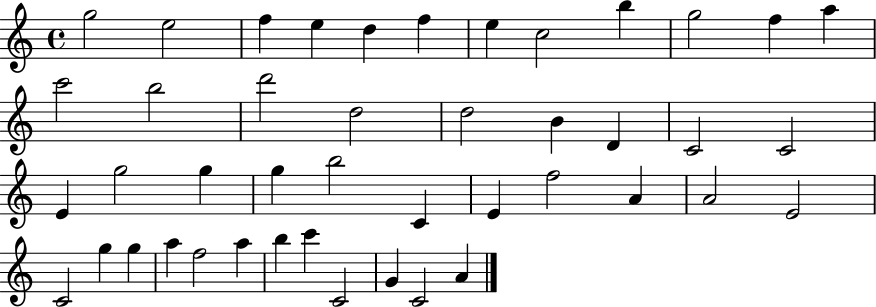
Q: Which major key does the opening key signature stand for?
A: C major